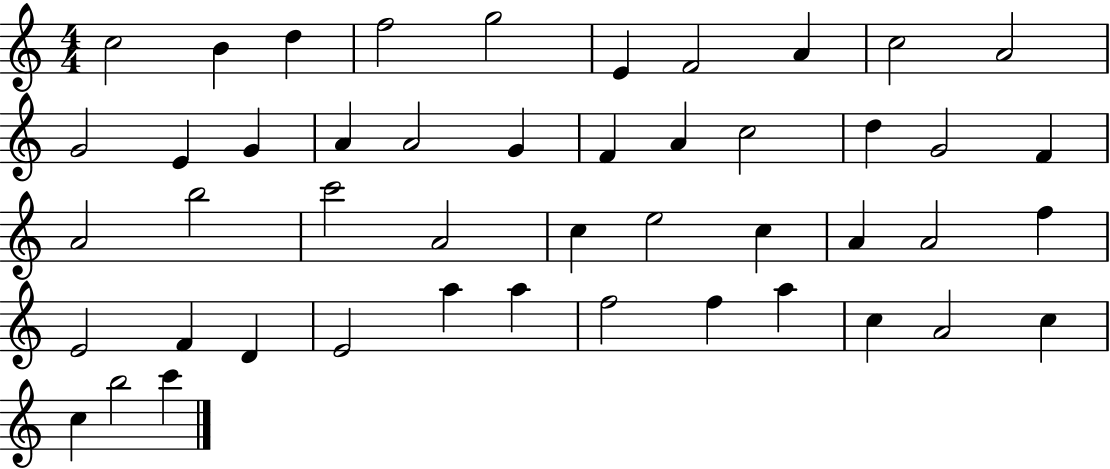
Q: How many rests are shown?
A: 0